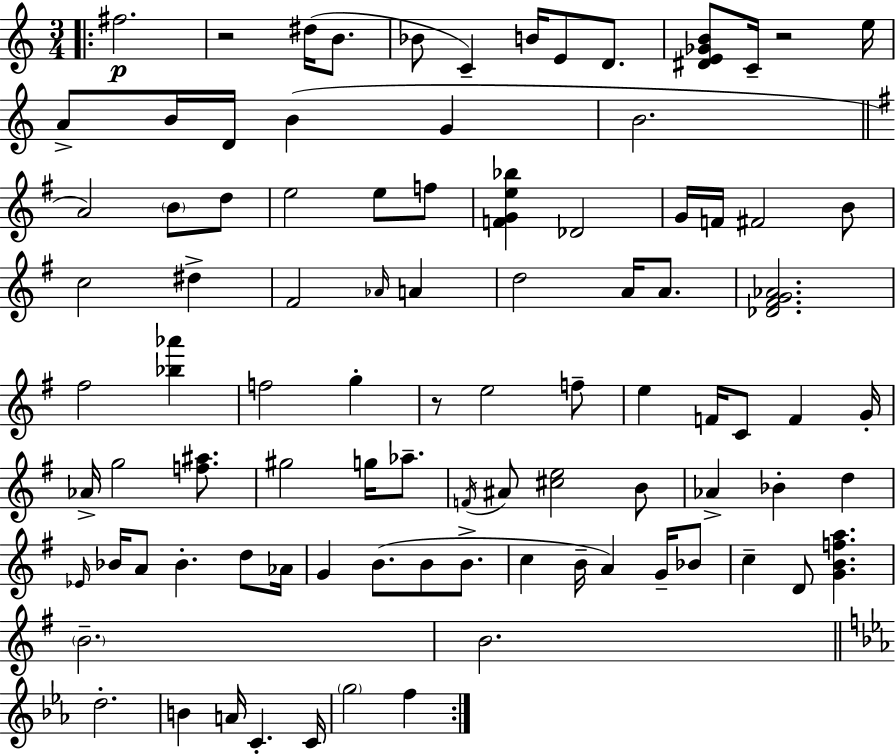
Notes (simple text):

F#5/h. R/h D#5/s B4/e. Bb4/e C4/q B4/s E4/e D4/e. [D#4,E4,Gb4,B4]/e C4/s R/h E5/s A4/e B4/s D4/s B4/q G4/q B4/h. A4/h B4/e D5/e E5/h E5/e F5/e [F4,G4,E5,Bb5]/q Db4/h G4/s F4/s F#4/h B4/e C5/h D#5/q F#4/h {Ab4/s} A4/q D5/h A4/s A4/e. [Db4,F#4,G4,Ab4]/h. F#5/h [Bb5,Ab6]/q F5/h G5/q R/e E5/h F5/e E5/q F4/s C4/e F4/q G4/s Ab4/s G5/h [F5,A#5]/e. G#5/h G5/s Ab5/e. {F4/s} A#4/e [C#5,E5]/h B4/e Ab4/q Bb4/q D5/q {Eb4/s} Bb4/s A4/e Bb4/q. D5/e Ab4/s G4/q B4/e. B4/e B4/e. C5/q B4/s A4/q G4/s Bb4/e C5/q D4/e [G4,B4,F5,A5]/q. B4/h. B4/h. D5/h. B4/q A4/s C4/q. C4/s G5/h F5/q